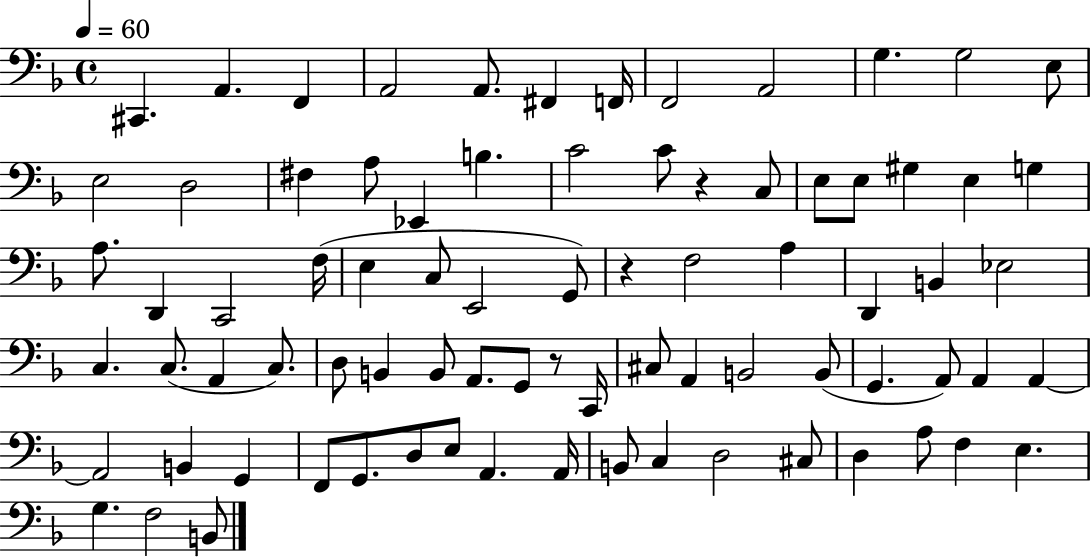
C#2/q. A2/q. F2/q A2/h A2/e. F#2/q F2/s F2/h A2/h G3/q. G3/h E3/e E3/h D3/h F#3/q A3/e Eb2/q B3/q. C4/h C4/e R/q C3/e E3/e E3/e G#3/q E3/q G3/q A3/e. D2/q C2/h F3/s E3/q C3/e E2/h G2/e R/q F3/h A3/q D2/q B2/q Eb3/h C3/q. C3/e. A2/q C3/e. D3/e B2/q B2/e A2/e. G2/e R/e C2/s C#3/e A2/q B2/h B2/e G2/q. A2/e A2/q A2/q A2/h B2/q G2/q F2/e G2/e. D3/e E3/e A2/q. A2/s B2/e C3/q D3/h C#3/e D3/q A3/e F3/q E3/q. G3/q. F3/h B2/e